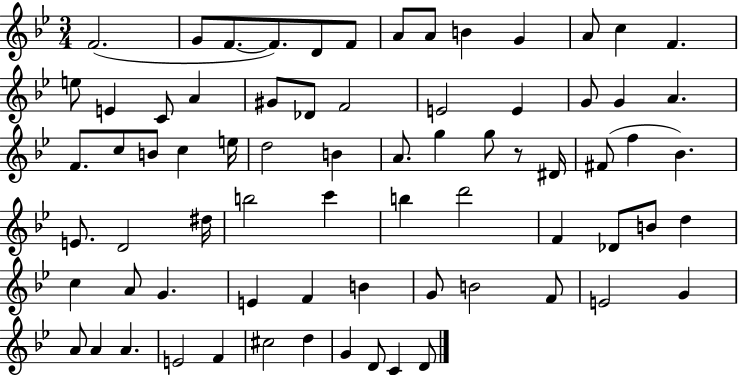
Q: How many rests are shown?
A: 1